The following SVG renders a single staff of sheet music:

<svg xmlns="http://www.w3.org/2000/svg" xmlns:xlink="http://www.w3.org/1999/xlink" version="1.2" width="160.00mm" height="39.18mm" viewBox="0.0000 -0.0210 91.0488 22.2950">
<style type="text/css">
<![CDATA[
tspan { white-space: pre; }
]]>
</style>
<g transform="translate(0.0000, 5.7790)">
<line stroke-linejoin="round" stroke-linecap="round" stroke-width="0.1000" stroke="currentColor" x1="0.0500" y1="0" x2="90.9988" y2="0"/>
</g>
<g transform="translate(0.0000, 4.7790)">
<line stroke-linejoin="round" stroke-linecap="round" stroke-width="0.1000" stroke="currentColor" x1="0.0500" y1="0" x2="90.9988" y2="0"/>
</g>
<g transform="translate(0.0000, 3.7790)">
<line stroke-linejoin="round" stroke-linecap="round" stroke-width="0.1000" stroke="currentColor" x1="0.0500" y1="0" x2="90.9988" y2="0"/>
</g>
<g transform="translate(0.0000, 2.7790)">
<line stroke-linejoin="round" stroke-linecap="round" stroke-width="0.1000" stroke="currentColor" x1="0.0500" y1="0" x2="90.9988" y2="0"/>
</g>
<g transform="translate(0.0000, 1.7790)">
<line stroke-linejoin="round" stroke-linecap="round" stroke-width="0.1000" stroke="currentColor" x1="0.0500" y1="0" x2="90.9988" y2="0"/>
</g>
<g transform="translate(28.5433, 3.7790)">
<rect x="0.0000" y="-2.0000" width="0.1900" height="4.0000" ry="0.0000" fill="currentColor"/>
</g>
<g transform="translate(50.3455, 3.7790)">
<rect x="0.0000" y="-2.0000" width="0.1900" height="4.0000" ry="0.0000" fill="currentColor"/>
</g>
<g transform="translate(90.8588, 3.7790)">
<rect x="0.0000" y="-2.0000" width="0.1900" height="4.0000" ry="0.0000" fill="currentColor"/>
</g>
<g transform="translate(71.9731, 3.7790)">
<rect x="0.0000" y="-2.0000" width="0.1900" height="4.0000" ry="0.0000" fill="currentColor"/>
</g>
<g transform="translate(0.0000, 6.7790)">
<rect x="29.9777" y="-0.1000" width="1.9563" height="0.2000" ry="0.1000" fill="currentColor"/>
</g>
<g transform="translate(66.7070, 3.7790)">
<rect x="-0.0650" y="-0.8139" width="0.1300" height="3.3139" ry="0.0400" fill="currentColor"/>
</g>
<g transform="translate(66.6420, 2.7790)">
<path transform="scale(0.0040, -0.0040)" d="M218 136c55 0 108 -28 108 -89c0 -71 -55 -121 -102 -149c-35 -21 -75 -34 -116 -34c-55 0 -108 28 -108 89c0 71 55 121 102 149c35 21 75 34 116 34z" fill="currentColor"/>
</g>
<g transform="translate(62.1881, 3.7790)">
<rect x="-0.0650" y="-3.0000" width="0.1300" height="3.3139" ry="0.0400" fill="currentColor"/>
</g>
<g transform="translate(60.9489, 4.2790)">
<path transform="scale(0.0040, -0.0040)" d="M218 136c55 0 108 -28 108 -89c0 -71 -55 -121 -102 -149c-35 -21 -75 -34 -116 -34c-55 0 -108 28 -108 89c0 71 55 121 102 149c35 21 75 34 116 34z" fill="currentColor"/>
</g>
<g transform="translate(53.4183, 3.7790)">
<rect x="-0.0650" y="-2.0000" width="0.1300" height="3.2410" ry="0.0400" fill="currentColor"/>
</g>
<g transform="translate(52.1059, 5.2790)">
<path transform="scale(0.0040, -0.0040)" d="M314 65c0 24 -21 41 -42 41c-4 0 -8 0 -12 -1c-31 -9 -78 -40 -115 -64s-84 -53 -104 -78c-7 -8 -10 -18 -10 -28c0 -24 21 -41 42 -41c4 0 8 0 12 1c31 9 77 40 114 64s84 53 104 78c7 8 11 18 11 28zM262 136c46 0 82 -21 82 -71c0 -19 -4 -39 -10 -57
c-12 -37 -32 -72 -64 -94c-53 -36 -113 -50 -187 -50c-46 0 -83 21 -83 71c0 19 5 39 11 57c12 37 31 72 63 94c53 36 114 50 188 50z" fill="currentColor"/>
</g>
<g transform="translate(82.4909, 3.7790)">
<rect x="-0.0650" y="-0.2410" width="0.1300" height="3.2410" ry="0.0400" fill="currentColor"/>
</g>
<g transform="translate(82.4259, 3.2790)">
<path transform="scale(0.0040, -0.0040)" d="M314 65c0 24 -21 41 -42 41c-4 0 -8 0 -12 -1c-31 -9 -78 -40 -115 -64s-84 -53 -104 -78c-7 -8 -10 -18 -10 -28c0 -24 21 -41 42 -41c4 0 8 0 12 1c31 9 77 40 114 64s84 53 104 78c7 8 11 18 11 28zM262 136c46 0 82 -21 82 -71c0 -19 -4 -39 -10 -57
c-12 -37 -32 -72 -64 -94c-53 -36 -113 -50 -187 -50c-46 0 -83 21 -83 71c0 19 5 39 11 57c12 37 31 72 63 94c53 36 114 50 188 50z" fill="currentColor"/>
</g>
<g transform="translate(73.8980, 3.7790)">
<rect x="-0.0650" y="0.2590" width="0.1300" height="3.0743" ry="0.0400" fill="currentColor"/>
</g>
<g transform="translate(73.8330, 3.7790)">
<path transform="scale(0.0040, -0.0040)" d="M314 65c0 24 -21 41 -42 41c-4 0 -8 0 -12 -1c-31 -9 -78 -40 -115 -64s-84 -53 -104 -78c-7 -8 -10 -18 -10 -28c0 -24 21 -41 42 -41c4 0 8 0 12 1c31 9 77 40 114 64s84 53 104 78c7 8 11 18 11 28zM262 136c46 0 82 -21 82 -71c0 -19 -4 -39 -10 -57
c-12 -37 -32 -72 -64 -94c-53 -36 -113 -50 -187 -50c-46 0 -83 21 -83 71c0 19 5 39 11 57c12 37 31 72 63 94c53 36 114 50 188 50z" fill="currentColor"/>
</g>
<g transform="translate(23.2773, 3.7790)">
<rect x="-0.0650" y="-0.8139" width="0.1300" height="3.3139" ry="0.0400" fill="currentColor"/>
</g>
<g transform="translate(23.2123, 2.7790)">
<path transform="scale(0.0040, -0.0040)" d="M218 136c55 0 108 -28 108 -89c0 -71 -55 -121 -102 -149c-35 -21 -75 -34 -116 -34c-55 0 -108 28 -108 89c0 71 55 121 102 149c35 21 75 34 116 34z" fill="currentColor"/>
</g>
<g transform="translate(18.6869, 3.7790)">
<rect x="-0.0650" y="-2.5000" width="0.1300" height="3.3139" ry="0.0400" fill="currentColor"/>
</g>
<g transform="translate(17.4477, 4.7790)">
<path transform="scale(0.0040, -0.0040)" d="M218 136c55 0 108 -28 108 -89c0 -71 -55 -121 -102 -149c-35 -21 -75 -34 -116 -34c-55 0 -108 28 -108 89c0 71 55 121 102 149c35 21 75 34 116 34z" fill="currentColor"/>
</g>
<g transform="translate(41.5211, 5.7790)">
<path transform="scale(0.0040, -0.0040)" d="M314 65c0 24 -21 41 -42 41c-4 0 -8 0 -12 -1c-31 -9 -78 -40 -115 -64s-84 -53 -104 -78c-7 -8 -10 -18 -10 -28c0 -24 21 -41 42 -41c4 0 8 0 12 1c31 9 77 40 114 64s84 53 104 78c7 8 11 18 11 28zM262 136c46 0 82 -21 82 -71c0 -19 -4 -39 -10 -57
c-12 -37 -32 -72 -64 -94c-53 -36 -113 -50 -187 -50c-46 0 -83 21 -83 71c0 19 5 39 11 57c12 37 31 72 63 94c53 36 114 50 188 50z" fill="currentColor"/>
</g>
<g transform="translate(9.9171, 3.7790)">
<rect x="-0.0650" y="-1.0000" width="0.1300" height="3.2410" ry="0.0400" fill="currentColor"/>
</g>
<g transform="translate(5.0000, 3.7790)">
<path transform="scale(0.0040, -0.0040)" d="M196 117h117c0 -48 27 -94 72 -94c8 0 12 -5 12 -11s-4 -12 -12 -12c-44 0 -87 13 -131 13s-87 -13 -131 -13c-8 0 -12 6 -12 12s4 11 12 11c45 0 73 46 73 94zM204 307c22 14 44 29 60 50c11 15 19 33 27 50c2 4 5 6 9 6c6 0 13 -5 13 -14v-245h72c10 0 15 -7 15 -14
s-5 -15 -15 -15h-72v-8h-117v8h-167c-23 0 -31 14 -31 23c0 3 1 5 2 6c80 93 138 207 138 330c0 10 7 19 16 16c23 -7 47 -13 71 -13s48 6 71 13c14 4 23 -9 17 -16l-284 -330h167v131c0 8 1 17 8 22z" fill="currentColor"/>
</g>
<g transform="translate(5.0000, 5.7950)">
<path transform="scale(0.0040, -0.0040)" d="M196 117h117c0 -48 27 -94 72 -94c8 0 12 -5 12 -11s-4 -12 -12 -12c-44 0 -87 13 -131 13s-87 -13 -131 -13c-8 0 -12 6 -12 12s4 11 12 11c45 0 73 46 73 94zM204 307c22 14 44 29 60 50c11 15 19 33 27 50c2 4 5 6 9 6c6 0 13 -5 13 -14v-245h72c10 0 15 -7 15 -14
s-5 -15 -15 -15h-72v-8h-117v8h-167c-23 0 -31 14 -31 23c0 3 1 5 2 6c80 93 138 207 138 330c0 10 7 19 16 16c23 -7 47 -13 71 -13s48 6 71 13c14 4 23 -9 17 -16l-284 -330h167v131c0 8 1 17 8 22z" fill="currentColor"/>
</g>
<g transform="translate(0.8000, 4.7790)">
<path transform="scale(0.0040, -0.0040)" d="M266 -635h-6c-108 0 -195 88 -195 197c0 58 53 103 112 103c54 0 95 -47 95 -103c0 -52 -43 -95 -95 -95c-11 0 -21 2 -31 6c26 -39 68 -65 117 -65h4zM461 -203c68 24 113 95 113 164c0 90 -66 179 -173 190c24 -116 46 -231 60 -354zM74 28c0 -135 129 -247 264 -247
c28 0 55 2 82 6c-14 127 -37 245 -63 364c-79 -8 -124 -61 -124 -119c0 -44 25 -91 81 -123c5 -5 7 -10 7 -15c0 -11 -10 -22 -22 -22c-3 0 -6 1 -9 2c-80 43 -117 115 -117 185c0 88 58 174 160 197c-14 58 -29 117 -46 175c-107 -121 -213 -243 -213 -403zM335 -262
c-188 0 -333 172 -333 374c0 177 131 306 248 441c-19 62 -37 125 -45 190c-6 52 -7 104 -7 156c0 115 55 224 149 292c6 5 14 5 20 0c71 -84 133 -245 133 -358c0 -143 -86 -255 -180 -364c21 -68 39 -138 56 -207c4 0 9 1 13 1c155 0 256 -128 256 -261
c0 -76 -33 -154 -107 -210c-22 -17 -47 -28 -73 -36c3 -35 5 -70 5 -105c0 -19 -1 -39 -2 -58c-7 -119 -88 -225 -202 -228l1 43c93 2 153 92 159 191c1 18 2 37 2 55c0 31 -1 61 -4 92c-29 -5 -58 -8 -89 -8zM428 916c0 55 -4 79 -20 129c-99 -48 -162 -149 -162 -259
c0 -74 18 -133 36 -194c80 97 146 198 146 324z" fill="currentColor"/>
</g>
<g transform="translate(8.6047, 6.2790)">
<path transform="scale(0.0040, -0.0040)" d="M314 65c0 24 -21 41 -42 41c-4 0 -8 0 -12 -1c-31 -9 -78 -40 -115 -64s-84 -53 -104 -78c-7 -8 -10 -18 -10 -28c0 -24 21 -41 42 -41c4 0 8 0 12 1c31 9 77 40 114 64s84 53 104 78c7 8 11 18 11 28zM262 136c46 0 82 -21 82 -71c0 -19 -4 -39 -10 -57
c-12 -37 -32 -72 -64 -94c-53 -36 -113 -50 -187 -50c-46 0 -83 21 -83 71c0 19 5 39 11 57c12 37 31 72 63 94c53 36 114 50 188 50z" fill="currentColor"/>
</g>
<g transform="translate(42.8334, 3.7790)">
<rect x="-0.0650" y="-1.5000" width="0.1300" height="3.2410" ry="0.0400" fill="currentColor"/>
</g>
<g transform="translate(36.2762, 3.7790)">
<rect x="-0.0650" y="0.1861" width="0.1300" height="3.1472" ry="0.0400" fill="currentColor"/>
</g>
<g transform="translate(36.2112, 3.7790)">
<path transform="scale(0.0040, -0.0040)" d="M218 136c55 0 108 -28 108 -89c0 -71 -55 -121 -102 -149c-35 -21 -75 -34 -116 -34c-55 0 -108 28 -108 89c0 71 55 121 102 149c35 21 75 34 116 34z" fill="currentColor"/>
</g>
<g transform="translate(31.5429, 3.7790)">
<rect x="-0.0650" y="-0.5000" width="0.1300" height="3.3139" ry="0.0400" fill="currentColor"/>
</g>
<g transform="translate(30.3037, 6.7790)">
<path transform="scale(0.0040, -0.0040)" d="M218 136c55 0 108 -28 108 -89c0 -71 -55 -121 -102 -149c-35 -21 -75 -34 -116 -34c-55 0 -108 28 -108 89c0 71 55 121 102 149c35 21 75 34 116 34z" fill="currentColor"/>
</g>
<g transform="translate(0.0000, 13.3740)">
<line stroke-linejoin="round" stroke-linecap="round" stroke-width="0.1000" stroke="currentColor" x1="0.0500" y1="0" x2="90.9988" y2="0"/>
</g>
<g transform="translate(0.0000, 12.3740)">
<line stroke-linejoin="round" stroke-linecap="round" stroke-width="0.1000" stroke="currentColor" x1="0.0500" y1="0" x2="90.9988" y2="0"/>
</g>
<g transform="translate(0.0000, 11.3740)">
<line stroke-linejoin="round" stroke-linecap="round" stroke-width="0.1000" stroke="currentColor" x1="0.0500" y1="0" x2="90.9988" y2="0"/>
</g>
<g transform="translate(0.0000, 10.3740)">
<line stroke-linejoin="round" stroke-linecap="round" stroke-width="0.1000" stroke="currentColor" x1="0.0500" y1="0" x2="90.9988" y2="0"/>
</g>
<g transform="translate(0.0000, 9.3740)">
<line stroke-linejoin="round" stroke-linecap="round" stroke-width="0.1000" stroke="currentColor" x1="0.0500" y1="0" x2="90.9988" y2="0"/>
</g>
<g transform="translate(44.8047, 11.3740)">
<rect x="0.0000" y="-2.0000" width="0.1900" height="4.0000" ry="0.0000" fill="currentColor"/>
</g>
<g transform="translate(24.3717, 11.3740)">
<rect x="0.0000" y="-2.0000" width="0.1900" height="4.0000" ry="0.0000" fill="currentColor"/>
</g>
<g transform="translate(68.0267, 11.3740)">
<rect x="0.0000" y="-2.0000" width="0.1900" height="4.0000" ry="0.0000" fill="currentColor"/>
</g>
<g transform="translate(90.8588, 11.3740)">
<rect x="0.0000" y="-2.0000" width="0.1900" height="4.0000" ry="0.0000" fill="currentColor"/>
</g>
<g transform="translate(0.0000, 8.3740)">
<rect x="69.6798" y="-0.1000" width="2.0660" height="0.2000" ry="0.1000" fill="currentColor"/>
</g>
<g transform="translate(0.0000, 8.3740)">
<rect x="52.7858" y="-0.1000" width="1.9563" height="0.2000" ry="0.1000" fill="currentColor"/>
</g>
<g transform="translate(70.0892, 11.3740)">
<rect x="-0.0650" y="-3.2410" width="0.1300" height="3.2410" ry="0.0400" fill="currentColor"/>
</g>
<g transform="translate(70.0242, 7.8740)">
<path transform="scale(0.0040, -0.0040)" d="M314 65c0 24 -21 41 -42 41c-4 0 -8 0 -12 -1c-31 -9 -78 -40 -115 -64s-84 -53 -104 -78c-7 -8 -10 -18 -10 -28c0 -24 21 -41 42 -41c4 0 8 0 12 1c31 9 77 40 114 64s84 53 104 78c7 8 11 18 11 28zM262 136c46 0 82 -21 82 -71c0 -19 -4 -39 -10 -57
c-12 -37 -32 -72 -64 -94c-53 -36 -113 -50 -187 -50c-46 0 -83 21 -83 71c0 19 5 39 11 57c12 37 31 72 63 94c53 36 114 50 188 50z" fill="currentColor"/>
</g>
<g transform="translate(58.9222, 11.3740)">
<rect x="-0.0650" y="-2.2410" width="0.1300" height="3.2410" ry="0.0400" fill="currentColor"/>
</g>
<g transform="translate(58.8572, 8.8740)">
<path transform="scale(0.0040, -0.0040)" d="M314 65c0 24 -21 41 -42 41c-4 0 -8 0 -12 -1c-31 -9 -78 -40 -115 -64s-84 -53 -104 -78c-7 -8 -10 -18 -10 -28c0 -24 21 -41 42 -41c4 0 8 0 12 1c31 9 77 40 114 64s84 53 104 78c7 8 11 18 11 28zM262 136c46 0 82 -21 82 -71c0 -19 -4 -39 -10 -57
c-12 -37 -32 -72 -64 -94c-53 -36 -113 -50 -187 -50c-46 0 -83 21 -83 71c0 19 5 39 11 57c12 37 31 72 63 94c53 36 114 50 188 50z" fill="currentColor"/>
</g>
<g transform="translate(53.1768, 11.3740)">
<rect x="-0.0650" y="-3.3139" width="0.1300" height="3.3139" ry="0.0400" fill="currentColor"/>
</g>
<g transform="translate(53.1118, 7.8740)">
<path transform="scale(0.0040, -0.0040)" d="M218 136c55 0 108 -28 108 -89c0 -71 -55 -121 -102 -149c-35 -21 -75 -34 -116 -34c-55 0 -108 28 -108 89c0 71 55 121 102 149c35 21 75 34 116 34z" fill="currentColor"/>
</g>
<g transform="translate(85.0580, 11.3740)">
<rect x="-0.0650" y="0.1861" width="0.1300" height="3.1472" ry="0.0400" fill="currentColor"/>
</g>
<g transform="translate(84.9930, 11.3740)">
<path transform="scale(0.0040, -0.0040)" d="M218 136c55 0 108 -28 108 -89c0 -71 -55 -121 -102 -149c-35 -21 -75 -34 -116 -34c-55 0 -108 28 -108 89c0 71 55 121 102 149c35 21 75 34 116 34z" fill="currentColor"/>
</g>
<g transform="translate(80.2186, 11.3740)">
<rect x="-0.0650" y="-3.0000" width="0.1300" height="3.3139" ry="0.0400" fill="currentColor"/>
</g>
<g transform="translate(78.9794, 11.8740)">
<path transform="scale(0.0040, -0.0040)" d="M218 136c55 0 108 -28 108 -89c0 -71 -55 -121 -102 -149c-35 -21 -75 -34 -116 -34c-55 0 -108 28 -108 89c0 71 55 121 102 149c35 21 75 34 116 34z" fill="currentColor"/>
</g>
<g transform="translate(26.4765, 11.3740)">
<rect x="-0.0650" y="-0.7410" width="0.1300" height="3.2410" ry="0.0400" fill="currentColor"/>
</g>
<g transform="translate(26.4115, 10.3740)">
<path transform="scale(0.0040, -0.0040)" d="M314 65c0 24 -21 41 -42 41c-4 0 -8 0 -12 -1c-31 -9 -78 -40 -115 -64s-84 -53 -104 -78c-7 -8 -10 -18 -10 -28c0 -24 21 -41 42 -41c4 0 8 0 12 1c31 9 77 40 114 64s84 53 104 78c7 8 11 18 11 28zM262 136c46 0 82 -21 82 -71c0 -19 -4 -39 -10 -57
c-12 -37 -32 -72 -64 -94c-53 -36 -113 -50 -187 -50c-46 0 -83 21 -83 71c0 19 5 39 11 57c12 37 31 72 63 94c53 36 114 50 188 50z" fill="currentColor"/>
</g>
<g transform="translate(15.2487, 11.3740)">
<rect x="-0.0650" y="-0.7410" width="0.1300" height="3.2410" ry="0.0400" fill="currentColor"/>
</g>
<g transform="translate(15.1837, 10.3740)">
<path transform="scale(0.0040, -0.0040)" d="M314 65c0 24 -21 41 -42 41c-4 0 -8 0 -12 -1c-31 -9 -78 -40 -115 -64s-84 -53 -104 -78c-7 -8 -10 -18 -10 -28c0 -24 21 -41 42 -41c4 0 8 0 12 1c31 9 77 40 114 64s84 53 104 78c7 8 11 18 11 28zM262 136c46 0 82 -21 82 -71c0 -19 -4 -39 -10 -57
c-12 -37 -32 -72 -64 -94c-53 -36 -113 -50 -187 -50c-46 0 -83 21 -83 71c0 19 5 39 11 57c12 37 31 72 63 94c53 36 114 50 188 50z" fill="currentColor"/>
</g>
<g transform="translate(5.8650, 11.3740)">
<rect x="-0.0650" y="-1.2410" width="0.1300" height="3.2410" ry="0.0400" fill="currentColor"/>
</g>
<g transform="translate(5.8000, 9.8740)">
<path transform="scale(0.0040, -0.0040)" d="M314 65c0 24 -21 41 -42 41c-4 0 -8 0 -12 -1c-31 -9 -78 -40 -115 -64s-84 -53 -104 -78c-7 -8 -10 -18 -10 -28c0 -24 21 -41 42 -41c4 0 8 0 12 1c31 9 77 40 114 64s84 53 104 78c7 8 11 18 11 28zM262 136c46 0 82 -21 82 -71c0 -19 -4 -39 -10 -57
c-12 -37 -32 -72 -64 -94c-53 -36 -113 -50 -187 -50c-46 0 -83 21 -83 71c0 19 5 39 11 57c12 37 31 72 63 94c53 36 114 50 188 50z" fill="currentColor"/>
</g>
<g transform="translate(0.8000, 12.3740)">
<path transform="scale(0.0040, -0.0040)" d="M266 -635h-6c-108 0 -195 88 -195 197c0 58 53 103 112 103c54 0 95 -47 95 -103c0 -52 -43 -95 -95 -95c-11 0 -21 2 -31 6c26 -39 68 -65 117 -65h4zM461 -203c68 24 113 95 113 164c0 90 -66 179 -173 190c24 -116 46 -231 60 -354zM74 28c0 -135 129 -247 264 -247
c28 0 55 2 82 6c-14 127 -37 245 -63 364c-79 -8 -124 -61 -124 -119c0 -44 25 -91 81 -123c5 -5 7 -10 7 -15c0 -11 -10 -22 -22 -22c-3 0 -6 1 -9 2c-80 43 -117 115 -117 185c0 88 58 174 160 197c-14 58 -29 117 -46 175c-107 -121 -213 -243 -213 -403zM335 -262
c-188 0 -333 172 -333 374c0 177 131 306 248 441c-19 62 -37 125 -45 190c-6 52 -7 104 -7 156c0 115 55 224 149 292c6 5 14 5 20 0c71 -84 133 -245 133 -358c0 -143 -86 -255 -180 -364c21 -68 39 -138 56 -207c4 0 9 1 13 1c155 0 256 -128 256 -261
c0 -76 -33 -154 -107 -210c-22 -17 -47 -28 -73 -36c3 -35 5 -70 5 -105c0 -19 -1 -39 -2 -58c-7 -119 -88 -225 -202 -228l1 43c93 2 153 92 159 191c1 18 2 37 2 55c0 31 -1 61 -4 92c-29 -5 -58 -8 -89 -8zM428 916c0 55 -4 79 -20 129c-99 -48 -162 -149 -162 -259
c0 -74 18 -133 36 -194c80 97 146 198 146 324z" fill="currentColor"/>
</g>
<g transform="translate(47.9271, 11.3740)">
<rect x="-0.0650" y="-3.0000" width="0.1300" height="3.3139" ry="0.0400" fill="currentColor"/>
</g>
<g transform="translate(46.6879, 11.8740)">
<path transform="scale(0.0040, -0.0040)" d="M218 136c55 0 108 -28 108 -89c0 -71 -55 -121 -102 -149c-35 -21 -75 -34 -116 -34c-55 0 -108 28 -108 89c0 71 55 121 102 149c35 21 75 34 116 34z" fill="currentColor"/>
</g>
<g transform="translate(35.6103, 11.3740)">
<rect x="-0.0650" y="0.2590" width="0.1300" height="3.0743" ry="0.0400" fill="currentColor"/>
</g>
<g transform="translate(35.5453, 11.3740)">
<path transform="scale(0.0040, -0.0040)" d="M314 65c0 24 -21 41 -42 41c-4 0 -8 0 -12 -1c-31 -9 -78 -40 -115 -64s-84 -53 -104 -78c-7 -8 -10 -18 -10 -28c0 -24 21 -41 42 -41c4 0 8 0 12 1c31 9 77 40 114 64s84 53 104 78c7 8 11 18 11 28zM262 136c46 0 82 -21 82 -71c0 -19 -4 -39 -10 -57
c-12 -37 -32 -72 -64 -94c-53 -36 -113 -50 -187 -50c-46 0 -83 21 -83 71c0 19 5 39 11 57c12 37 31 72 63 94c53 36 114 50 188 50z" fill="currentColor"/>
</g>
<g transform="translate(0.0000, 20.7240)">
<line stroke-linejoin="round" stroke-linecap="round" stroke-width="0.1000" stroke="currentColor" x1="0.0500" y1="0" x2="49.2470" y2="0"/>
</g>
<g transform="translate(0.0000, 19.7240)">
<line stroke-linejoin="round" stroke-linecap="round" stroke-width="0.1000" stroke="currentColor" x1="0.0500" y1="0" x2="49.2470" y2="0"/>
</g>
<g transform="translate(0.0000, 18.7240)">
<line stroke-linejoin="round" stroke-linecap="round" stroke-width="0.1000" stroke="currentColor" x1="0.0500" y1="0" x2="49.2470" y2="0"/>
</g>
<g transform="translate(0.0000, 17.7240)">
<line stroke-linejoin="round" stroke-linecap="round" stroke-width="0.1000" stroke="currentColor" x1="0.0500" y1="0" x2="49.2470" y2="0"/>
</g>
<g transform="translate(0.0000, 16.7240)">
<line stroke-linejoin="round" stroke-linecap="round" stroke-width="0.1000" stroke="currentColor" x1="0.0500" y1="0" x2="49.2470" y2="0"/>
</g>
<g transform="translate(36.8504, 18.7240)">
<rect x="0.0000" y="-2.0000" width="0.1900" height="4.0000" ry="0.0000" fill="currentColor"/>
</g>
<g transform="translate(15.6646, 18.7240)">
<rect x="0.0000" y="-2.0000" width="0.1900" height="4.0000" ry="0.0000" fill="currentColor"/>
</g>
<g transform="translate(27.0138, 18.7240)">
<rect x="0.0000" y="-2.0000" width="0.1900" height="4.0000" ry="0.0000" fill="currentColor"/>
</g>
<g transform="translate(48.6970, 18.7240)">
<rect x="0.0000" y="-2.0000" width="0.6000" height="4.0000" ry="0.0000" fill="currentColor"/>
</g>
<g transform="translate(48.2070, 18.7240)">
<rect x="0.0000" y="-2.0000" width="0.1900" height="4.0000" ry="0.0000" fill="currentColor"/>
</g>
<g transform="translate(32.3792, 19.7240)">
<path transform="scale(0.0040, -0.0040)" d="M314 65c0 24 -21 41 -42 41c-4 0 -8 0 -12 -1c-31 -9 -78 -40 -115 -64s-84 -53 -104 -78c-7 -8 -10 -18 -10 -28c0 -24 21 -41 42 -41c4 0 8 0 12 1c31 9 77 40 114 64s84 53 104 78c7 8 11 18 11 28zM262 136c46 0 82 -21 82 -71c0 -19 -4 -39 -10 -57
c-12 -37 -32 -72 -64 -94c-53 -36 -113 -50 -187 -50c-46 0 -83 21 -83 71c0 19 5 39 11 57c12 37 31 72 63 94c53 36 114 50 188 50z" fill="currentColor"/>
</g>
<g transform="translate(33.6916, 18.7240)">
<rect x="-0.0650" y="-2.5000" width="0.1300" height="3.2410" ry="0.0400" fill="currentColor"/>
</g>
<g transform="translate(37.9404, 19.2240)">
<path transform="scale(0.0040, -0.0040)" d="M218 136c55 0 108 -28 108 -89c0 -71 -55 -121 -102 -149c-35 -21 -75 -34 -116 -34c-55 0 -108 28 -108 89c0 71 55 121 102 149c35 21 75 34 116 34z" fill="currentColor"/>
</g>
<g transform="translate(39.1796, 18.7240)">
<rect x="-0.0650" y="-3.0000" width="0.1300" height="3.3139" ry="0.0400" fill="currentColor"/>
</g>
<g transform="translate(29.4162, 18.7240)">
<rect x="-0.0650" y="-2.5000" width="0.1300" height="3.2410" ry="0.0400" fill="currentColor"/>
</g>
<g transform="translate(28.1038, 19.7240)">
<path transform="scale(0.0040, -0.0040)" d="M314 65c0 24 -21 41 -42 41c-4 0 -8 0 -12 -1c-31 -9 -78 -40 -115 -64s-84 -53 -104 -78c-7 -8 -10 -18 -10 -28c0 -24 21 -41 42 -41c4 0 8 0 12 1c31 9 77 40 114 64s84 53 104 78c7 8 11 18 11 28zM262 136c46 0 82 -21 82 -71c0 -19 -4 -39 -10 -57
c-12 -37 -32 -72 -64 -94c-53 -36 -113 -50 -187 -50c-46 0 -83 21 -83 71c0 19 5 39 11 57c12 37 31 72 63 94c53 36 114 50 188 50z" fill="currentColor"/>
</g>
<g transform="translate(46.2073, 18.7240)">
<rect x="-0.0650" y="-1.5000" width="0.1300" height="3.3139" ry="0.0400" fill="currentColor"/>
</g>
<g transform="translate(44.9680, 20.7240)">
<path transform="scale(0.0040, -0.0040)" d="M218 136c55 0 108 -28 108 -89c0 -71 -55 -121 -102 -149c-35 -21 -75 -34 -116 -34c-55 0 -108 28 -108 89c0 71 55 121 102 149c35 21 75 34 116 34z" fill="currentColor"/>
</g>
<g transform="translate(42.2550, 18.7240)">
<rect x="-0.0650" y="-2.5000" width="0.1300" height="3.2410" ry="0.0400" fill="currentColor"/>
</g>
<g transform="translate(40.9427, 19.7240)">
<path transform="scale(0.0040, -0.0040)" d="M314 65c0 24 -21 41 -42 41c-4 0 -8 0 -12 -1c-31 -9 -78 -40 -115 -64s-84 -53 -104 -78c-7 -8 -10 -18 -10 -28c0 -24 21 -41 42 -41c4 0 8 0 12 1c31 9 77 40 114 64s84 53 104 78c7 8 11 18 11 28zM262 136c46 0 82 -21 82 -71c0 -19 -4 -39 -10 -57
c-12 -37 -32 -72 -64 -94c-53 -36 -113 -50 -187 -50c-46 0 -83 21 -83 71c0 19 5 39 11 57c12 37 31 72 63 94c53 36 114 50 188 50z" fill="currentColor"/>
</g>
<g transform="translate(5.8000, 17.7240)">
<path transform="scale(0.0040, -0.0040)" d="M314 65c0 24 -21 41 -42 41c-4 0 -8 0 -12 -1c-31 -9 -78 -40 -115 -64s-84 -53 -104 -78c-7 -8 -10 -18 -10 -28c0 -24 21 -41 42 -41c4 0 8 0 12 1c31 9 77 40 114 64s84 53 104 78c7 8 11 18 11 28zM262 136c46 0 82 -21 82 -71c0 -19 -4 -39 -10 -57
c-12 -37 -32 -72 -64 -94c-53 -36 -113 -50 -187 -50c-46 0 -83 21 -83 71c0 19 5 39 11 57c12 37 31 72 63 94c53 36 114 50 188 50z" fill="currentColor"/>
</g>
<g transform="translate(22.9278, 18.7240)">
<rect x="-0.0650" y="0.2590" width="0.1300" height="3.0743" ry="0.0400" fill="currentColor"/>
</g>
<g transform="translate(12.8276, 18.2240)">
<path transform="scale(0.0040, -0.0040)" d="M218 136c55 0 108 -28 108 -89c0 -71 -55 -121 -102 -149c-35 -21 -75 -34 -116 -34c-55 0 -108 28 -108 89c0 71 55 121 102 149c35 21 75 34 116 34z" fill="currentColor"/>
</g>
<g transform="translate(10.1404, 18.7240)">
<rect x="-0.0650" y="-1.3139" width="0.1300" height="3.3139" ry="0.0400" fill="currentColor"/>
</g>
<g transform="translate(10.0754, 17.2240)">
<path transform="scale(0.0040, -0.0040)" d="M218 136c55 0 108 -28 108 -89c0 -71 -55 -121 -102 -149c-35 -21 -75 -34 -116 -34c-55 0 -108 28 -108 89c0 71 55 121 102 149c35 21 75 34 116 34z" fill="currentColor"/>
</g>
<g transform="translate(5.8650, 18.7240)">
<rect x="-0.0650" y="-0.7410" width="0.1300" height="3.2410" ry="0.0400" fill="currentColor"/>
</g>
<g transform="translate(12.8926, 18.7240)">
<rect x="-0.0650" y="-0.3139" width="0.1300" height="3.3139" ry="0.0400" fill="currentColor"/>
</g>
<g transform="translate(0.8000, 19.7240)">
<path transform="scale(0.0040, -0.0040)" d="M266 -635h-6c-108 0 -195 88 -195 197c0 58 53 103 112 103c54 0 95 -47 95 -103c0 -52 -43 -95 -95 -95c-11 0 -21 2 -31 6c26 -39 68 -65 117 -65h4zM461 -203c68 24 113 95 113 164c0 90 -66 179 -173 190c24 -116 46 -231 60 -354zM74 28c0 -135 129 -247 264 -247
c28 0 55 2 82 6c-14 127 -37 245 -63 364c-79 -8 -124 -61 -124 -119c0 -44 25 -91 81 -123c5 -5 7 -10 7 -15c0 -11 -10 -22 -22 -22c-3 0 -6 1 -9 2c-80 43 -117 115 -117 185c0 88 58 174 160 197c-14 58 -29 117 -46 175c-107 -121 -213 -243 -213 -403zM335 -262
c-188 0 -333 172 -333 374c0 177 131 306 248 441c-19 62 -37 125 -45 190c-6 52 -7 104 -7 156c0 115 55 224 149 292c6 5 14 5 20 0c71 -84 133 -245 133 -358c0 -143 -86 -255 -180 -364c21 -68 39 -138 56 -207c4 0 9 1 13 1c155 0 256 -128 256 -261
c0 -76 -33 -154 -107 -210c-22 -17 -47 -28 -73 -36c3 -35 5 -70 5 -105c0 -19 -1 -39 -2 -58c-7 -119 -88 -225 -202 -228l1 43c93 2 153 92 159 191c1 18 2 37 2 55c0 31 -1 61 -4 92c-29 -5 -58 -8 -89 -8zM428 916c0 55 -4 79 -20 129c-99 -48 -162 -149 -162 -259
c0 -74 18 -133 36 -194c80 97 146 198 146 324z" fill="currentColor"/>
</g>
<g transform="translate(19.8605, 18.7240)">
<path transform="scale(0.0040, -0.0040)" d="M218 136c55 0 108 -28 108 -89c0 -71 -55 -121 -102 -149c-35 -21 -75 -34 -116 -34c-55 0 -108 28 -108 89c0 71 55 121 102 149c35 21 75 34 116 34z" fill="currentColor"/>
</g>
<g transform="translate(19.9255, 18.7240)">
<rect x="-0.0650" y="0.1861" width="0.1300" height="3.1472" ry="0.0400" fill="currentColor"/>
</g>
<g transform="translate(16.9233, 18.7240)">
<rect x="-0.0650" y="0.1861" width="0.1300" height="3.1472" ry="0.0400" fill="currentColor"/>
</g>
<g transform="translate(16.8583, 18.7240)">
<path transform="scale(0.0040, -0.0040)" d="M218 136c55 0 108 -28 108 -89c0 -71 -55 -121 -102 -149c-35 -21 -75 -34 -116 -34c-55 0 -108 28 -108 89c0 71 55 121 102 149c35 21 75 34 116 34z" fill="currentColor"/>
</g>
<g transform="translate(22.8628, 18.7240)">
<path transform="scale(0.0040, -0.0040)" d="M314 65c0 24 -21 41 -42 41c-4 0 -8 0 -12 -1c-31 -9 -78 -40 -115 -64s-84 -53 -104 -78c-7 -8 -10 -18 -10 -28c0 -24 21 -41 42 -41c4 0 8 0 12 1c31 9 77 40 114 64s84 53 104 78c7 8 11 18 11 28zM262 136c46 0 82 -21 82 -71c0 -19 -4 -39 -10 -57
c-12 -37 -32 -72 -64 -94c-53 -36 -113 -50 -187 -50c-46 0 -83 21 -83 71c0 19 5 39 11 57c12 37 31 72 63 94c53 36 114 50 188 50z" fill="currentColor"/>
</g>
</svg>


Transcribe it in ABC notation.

X:1
T:
M:4/4
L:1/8
K:C
D4 G2 d2 | C2 B2 E4 | F4 A2 d2 | B4 c4 |
e4 d4 | d4 B4 | A2 b2 g4 | b4 A2 B2 |
d4 e2 c2 | B2 B2 B4 | G4 G4 | A2 G4 E2 |]